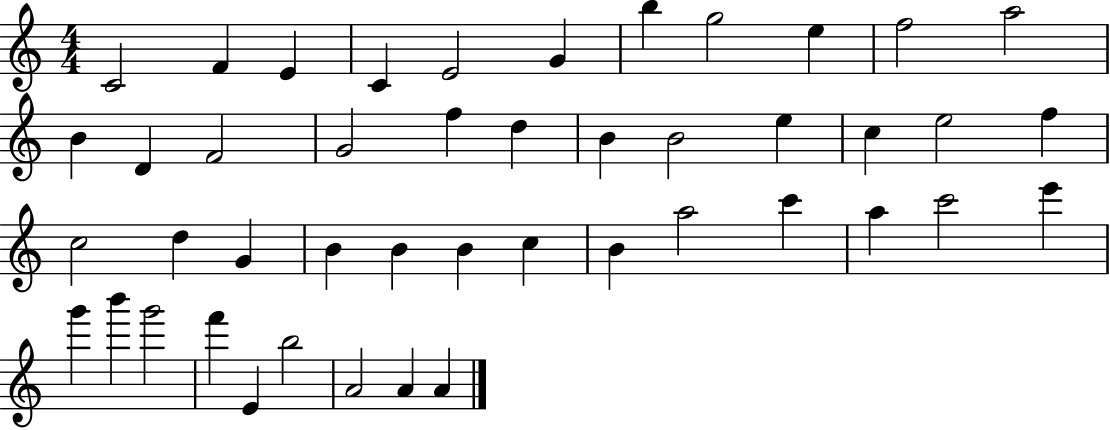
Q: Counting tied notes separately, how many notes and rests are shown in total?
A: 45